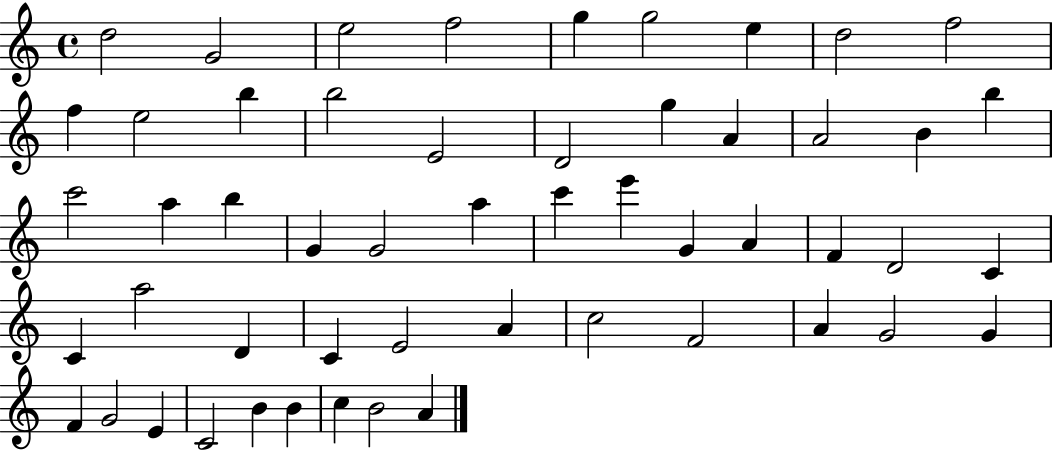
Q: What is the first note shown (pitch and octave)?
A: D5